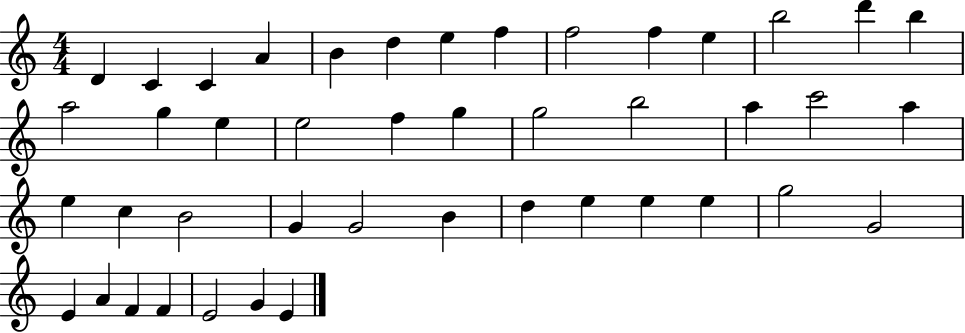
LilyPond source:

{
  \clef treble
  \numericTimeSignature
  \time 4/4
  \key c \major
  d'4 c'4 c'4 a'4 | b'4 d''4 e''4 f''4 | f''2 f''4 e''4 | b''2 d'''4 b''4 | \break a''2 g''4 e''4 | e''2 f''4 g''4 | g''2 b''2 | a''4 c'''2 a''4 | \break e''4 c''4 b'2 | g'4 g'2 b'4 | d''4 e''4 e''4 e''4 | g''2 g'2 | \break e'4 a'4 f'4 f'4 | e'2 g'4 e'4 | \bar "|."
}